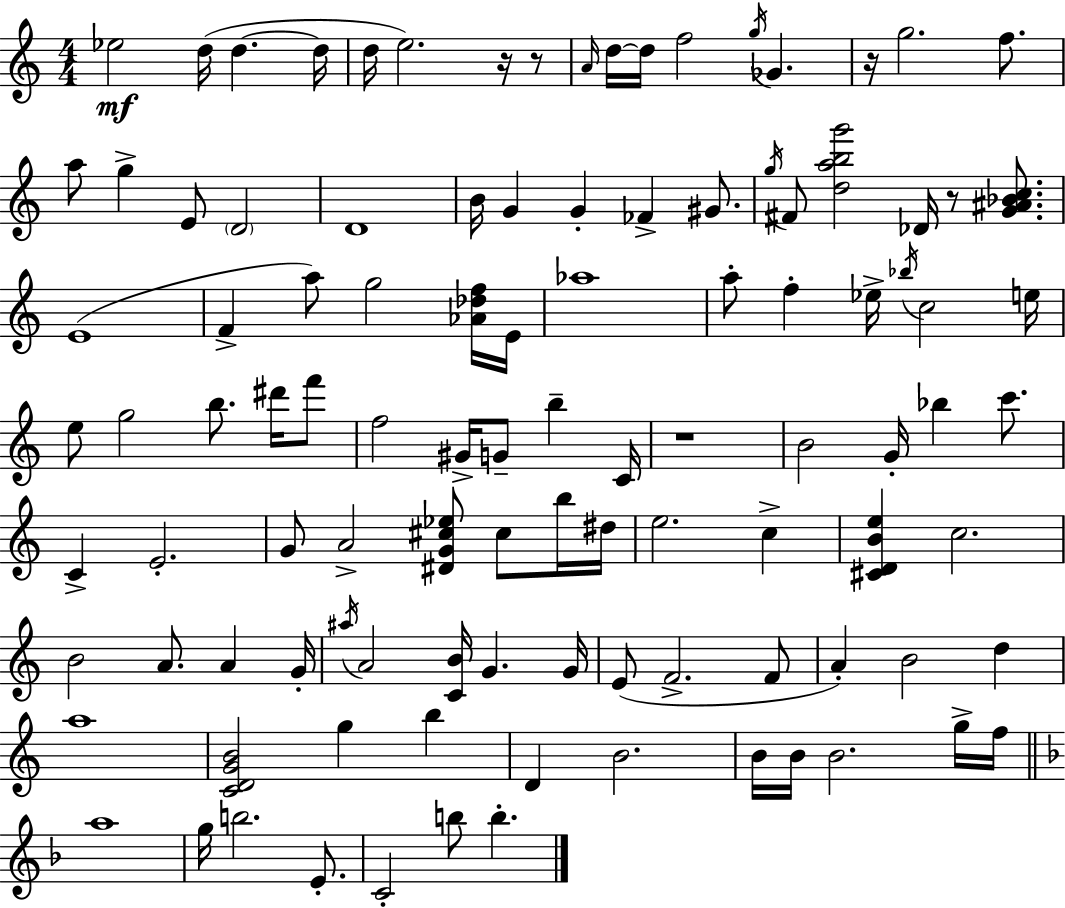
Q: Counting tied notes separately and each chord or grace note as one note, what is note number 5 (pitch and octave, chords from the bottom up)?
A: D5